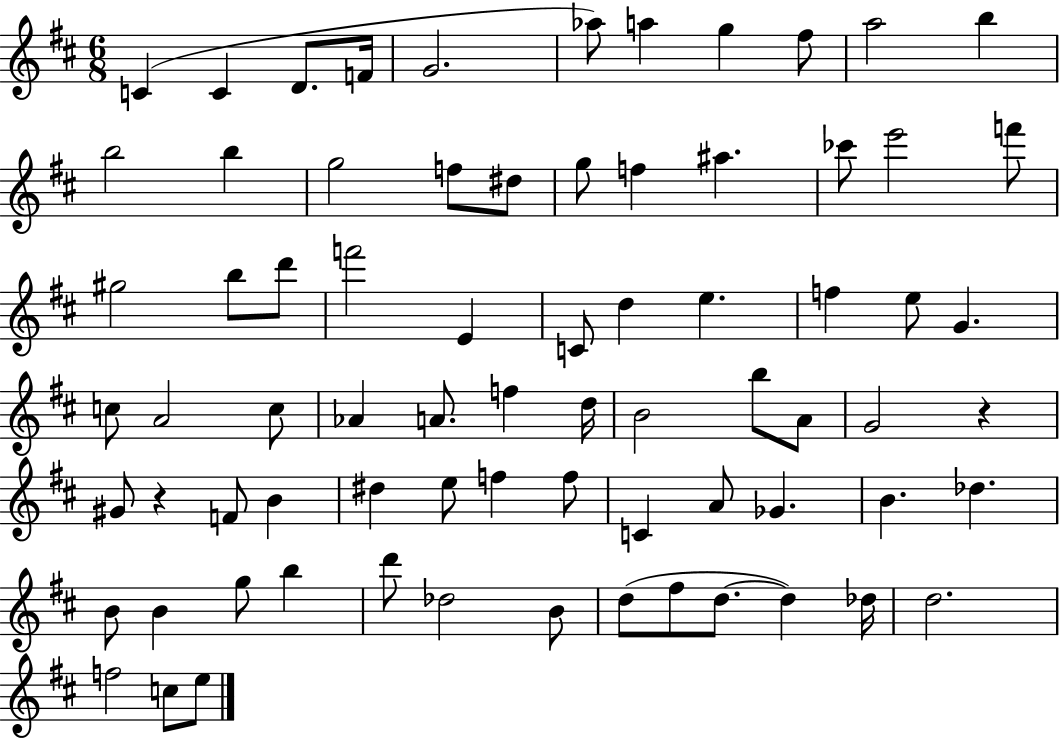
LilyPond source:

{
  \clef treble
  \numericTimeSignature
  \time 6/8
  \key d \major
  c'4( c'4 d'8. f'16 | g'2. | aes''8) a''4 g''4 fis''8 | a''2 b''4 | \break b''2 b''4 | g''2 f''8 dis''8 | g''8 f''4 ais''4. | ces'''8 e'''2 f'''8 | \break gis''2 b''8 d'''8 | f'''2 e'4 | c'8 d''4 e''4. | f''4 e''8 g'4. | \break c''8 a'2 c''8 | aes'4 a'8. f''4 d''16 | b'2 b''8 a'8 | g'2 r4 | \break gis'8 r4 f'8 b'4 | dis''4 e''8 f''4 f''8 | c'4 a'8 ges'4. | b'4. des''4. | \break b'8 b'4 g''8 b''4 | d'''8 des''2 b'8 | d''8( fis''8 d''8.~ d''4) des''16 | d''2. | \break f''2 c''8 e''8 | \bar "|."
}